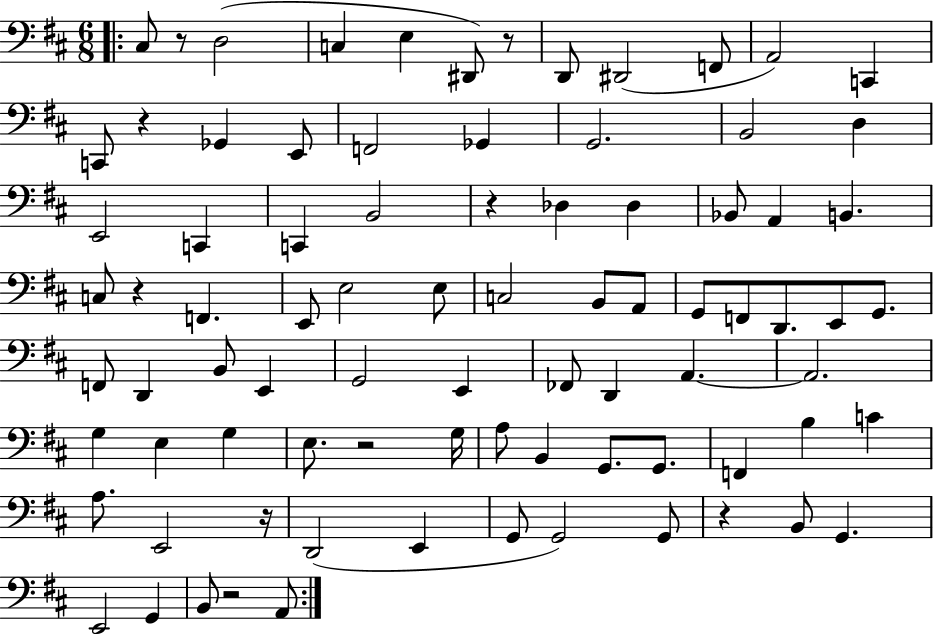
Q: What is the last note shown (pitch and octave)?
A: A2